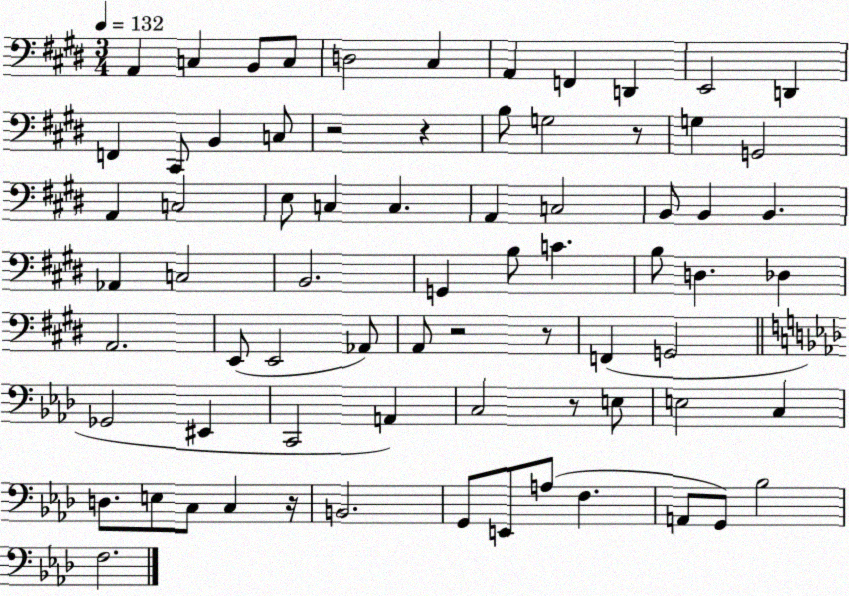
X:1
T:
M:3/4
L:1/8
Q:1/4=132
K:E clef=bass
A,,2 =C,2 B,, =C, | =D,4 C,2 | A,,2 =F,,2 =D,,2 | E,,4 =D,,2 |
=F,,2 C,, B,,2 =C, | z4 z2 | B, =G,4 z | =G,2 =G,,4 |
A,,2 =C,4 | E, =C,2 =C,3 | A,,2 =C,4 | B,, B,,2 B,,3 |
_A,,2 =C,4 | B,,6 | =G,,2 B, =C3 | B, =D,3 _D,2 |
A,,6 | (E,, E,,4 _A,,) | A,, z4 z | (=F,,2 =G,,4 ||
K:Ab clef=bass
_G,,4 ^E,,2 | C,,4 =A,,2) | C,4 z =E, | =E,4 C,2 |
=D,3/2 =E, C, C,2 z/2 | =B,,6 | G,, =E,, (=A, F,3 | =A,, G,,) B,4 |
F,6 |]